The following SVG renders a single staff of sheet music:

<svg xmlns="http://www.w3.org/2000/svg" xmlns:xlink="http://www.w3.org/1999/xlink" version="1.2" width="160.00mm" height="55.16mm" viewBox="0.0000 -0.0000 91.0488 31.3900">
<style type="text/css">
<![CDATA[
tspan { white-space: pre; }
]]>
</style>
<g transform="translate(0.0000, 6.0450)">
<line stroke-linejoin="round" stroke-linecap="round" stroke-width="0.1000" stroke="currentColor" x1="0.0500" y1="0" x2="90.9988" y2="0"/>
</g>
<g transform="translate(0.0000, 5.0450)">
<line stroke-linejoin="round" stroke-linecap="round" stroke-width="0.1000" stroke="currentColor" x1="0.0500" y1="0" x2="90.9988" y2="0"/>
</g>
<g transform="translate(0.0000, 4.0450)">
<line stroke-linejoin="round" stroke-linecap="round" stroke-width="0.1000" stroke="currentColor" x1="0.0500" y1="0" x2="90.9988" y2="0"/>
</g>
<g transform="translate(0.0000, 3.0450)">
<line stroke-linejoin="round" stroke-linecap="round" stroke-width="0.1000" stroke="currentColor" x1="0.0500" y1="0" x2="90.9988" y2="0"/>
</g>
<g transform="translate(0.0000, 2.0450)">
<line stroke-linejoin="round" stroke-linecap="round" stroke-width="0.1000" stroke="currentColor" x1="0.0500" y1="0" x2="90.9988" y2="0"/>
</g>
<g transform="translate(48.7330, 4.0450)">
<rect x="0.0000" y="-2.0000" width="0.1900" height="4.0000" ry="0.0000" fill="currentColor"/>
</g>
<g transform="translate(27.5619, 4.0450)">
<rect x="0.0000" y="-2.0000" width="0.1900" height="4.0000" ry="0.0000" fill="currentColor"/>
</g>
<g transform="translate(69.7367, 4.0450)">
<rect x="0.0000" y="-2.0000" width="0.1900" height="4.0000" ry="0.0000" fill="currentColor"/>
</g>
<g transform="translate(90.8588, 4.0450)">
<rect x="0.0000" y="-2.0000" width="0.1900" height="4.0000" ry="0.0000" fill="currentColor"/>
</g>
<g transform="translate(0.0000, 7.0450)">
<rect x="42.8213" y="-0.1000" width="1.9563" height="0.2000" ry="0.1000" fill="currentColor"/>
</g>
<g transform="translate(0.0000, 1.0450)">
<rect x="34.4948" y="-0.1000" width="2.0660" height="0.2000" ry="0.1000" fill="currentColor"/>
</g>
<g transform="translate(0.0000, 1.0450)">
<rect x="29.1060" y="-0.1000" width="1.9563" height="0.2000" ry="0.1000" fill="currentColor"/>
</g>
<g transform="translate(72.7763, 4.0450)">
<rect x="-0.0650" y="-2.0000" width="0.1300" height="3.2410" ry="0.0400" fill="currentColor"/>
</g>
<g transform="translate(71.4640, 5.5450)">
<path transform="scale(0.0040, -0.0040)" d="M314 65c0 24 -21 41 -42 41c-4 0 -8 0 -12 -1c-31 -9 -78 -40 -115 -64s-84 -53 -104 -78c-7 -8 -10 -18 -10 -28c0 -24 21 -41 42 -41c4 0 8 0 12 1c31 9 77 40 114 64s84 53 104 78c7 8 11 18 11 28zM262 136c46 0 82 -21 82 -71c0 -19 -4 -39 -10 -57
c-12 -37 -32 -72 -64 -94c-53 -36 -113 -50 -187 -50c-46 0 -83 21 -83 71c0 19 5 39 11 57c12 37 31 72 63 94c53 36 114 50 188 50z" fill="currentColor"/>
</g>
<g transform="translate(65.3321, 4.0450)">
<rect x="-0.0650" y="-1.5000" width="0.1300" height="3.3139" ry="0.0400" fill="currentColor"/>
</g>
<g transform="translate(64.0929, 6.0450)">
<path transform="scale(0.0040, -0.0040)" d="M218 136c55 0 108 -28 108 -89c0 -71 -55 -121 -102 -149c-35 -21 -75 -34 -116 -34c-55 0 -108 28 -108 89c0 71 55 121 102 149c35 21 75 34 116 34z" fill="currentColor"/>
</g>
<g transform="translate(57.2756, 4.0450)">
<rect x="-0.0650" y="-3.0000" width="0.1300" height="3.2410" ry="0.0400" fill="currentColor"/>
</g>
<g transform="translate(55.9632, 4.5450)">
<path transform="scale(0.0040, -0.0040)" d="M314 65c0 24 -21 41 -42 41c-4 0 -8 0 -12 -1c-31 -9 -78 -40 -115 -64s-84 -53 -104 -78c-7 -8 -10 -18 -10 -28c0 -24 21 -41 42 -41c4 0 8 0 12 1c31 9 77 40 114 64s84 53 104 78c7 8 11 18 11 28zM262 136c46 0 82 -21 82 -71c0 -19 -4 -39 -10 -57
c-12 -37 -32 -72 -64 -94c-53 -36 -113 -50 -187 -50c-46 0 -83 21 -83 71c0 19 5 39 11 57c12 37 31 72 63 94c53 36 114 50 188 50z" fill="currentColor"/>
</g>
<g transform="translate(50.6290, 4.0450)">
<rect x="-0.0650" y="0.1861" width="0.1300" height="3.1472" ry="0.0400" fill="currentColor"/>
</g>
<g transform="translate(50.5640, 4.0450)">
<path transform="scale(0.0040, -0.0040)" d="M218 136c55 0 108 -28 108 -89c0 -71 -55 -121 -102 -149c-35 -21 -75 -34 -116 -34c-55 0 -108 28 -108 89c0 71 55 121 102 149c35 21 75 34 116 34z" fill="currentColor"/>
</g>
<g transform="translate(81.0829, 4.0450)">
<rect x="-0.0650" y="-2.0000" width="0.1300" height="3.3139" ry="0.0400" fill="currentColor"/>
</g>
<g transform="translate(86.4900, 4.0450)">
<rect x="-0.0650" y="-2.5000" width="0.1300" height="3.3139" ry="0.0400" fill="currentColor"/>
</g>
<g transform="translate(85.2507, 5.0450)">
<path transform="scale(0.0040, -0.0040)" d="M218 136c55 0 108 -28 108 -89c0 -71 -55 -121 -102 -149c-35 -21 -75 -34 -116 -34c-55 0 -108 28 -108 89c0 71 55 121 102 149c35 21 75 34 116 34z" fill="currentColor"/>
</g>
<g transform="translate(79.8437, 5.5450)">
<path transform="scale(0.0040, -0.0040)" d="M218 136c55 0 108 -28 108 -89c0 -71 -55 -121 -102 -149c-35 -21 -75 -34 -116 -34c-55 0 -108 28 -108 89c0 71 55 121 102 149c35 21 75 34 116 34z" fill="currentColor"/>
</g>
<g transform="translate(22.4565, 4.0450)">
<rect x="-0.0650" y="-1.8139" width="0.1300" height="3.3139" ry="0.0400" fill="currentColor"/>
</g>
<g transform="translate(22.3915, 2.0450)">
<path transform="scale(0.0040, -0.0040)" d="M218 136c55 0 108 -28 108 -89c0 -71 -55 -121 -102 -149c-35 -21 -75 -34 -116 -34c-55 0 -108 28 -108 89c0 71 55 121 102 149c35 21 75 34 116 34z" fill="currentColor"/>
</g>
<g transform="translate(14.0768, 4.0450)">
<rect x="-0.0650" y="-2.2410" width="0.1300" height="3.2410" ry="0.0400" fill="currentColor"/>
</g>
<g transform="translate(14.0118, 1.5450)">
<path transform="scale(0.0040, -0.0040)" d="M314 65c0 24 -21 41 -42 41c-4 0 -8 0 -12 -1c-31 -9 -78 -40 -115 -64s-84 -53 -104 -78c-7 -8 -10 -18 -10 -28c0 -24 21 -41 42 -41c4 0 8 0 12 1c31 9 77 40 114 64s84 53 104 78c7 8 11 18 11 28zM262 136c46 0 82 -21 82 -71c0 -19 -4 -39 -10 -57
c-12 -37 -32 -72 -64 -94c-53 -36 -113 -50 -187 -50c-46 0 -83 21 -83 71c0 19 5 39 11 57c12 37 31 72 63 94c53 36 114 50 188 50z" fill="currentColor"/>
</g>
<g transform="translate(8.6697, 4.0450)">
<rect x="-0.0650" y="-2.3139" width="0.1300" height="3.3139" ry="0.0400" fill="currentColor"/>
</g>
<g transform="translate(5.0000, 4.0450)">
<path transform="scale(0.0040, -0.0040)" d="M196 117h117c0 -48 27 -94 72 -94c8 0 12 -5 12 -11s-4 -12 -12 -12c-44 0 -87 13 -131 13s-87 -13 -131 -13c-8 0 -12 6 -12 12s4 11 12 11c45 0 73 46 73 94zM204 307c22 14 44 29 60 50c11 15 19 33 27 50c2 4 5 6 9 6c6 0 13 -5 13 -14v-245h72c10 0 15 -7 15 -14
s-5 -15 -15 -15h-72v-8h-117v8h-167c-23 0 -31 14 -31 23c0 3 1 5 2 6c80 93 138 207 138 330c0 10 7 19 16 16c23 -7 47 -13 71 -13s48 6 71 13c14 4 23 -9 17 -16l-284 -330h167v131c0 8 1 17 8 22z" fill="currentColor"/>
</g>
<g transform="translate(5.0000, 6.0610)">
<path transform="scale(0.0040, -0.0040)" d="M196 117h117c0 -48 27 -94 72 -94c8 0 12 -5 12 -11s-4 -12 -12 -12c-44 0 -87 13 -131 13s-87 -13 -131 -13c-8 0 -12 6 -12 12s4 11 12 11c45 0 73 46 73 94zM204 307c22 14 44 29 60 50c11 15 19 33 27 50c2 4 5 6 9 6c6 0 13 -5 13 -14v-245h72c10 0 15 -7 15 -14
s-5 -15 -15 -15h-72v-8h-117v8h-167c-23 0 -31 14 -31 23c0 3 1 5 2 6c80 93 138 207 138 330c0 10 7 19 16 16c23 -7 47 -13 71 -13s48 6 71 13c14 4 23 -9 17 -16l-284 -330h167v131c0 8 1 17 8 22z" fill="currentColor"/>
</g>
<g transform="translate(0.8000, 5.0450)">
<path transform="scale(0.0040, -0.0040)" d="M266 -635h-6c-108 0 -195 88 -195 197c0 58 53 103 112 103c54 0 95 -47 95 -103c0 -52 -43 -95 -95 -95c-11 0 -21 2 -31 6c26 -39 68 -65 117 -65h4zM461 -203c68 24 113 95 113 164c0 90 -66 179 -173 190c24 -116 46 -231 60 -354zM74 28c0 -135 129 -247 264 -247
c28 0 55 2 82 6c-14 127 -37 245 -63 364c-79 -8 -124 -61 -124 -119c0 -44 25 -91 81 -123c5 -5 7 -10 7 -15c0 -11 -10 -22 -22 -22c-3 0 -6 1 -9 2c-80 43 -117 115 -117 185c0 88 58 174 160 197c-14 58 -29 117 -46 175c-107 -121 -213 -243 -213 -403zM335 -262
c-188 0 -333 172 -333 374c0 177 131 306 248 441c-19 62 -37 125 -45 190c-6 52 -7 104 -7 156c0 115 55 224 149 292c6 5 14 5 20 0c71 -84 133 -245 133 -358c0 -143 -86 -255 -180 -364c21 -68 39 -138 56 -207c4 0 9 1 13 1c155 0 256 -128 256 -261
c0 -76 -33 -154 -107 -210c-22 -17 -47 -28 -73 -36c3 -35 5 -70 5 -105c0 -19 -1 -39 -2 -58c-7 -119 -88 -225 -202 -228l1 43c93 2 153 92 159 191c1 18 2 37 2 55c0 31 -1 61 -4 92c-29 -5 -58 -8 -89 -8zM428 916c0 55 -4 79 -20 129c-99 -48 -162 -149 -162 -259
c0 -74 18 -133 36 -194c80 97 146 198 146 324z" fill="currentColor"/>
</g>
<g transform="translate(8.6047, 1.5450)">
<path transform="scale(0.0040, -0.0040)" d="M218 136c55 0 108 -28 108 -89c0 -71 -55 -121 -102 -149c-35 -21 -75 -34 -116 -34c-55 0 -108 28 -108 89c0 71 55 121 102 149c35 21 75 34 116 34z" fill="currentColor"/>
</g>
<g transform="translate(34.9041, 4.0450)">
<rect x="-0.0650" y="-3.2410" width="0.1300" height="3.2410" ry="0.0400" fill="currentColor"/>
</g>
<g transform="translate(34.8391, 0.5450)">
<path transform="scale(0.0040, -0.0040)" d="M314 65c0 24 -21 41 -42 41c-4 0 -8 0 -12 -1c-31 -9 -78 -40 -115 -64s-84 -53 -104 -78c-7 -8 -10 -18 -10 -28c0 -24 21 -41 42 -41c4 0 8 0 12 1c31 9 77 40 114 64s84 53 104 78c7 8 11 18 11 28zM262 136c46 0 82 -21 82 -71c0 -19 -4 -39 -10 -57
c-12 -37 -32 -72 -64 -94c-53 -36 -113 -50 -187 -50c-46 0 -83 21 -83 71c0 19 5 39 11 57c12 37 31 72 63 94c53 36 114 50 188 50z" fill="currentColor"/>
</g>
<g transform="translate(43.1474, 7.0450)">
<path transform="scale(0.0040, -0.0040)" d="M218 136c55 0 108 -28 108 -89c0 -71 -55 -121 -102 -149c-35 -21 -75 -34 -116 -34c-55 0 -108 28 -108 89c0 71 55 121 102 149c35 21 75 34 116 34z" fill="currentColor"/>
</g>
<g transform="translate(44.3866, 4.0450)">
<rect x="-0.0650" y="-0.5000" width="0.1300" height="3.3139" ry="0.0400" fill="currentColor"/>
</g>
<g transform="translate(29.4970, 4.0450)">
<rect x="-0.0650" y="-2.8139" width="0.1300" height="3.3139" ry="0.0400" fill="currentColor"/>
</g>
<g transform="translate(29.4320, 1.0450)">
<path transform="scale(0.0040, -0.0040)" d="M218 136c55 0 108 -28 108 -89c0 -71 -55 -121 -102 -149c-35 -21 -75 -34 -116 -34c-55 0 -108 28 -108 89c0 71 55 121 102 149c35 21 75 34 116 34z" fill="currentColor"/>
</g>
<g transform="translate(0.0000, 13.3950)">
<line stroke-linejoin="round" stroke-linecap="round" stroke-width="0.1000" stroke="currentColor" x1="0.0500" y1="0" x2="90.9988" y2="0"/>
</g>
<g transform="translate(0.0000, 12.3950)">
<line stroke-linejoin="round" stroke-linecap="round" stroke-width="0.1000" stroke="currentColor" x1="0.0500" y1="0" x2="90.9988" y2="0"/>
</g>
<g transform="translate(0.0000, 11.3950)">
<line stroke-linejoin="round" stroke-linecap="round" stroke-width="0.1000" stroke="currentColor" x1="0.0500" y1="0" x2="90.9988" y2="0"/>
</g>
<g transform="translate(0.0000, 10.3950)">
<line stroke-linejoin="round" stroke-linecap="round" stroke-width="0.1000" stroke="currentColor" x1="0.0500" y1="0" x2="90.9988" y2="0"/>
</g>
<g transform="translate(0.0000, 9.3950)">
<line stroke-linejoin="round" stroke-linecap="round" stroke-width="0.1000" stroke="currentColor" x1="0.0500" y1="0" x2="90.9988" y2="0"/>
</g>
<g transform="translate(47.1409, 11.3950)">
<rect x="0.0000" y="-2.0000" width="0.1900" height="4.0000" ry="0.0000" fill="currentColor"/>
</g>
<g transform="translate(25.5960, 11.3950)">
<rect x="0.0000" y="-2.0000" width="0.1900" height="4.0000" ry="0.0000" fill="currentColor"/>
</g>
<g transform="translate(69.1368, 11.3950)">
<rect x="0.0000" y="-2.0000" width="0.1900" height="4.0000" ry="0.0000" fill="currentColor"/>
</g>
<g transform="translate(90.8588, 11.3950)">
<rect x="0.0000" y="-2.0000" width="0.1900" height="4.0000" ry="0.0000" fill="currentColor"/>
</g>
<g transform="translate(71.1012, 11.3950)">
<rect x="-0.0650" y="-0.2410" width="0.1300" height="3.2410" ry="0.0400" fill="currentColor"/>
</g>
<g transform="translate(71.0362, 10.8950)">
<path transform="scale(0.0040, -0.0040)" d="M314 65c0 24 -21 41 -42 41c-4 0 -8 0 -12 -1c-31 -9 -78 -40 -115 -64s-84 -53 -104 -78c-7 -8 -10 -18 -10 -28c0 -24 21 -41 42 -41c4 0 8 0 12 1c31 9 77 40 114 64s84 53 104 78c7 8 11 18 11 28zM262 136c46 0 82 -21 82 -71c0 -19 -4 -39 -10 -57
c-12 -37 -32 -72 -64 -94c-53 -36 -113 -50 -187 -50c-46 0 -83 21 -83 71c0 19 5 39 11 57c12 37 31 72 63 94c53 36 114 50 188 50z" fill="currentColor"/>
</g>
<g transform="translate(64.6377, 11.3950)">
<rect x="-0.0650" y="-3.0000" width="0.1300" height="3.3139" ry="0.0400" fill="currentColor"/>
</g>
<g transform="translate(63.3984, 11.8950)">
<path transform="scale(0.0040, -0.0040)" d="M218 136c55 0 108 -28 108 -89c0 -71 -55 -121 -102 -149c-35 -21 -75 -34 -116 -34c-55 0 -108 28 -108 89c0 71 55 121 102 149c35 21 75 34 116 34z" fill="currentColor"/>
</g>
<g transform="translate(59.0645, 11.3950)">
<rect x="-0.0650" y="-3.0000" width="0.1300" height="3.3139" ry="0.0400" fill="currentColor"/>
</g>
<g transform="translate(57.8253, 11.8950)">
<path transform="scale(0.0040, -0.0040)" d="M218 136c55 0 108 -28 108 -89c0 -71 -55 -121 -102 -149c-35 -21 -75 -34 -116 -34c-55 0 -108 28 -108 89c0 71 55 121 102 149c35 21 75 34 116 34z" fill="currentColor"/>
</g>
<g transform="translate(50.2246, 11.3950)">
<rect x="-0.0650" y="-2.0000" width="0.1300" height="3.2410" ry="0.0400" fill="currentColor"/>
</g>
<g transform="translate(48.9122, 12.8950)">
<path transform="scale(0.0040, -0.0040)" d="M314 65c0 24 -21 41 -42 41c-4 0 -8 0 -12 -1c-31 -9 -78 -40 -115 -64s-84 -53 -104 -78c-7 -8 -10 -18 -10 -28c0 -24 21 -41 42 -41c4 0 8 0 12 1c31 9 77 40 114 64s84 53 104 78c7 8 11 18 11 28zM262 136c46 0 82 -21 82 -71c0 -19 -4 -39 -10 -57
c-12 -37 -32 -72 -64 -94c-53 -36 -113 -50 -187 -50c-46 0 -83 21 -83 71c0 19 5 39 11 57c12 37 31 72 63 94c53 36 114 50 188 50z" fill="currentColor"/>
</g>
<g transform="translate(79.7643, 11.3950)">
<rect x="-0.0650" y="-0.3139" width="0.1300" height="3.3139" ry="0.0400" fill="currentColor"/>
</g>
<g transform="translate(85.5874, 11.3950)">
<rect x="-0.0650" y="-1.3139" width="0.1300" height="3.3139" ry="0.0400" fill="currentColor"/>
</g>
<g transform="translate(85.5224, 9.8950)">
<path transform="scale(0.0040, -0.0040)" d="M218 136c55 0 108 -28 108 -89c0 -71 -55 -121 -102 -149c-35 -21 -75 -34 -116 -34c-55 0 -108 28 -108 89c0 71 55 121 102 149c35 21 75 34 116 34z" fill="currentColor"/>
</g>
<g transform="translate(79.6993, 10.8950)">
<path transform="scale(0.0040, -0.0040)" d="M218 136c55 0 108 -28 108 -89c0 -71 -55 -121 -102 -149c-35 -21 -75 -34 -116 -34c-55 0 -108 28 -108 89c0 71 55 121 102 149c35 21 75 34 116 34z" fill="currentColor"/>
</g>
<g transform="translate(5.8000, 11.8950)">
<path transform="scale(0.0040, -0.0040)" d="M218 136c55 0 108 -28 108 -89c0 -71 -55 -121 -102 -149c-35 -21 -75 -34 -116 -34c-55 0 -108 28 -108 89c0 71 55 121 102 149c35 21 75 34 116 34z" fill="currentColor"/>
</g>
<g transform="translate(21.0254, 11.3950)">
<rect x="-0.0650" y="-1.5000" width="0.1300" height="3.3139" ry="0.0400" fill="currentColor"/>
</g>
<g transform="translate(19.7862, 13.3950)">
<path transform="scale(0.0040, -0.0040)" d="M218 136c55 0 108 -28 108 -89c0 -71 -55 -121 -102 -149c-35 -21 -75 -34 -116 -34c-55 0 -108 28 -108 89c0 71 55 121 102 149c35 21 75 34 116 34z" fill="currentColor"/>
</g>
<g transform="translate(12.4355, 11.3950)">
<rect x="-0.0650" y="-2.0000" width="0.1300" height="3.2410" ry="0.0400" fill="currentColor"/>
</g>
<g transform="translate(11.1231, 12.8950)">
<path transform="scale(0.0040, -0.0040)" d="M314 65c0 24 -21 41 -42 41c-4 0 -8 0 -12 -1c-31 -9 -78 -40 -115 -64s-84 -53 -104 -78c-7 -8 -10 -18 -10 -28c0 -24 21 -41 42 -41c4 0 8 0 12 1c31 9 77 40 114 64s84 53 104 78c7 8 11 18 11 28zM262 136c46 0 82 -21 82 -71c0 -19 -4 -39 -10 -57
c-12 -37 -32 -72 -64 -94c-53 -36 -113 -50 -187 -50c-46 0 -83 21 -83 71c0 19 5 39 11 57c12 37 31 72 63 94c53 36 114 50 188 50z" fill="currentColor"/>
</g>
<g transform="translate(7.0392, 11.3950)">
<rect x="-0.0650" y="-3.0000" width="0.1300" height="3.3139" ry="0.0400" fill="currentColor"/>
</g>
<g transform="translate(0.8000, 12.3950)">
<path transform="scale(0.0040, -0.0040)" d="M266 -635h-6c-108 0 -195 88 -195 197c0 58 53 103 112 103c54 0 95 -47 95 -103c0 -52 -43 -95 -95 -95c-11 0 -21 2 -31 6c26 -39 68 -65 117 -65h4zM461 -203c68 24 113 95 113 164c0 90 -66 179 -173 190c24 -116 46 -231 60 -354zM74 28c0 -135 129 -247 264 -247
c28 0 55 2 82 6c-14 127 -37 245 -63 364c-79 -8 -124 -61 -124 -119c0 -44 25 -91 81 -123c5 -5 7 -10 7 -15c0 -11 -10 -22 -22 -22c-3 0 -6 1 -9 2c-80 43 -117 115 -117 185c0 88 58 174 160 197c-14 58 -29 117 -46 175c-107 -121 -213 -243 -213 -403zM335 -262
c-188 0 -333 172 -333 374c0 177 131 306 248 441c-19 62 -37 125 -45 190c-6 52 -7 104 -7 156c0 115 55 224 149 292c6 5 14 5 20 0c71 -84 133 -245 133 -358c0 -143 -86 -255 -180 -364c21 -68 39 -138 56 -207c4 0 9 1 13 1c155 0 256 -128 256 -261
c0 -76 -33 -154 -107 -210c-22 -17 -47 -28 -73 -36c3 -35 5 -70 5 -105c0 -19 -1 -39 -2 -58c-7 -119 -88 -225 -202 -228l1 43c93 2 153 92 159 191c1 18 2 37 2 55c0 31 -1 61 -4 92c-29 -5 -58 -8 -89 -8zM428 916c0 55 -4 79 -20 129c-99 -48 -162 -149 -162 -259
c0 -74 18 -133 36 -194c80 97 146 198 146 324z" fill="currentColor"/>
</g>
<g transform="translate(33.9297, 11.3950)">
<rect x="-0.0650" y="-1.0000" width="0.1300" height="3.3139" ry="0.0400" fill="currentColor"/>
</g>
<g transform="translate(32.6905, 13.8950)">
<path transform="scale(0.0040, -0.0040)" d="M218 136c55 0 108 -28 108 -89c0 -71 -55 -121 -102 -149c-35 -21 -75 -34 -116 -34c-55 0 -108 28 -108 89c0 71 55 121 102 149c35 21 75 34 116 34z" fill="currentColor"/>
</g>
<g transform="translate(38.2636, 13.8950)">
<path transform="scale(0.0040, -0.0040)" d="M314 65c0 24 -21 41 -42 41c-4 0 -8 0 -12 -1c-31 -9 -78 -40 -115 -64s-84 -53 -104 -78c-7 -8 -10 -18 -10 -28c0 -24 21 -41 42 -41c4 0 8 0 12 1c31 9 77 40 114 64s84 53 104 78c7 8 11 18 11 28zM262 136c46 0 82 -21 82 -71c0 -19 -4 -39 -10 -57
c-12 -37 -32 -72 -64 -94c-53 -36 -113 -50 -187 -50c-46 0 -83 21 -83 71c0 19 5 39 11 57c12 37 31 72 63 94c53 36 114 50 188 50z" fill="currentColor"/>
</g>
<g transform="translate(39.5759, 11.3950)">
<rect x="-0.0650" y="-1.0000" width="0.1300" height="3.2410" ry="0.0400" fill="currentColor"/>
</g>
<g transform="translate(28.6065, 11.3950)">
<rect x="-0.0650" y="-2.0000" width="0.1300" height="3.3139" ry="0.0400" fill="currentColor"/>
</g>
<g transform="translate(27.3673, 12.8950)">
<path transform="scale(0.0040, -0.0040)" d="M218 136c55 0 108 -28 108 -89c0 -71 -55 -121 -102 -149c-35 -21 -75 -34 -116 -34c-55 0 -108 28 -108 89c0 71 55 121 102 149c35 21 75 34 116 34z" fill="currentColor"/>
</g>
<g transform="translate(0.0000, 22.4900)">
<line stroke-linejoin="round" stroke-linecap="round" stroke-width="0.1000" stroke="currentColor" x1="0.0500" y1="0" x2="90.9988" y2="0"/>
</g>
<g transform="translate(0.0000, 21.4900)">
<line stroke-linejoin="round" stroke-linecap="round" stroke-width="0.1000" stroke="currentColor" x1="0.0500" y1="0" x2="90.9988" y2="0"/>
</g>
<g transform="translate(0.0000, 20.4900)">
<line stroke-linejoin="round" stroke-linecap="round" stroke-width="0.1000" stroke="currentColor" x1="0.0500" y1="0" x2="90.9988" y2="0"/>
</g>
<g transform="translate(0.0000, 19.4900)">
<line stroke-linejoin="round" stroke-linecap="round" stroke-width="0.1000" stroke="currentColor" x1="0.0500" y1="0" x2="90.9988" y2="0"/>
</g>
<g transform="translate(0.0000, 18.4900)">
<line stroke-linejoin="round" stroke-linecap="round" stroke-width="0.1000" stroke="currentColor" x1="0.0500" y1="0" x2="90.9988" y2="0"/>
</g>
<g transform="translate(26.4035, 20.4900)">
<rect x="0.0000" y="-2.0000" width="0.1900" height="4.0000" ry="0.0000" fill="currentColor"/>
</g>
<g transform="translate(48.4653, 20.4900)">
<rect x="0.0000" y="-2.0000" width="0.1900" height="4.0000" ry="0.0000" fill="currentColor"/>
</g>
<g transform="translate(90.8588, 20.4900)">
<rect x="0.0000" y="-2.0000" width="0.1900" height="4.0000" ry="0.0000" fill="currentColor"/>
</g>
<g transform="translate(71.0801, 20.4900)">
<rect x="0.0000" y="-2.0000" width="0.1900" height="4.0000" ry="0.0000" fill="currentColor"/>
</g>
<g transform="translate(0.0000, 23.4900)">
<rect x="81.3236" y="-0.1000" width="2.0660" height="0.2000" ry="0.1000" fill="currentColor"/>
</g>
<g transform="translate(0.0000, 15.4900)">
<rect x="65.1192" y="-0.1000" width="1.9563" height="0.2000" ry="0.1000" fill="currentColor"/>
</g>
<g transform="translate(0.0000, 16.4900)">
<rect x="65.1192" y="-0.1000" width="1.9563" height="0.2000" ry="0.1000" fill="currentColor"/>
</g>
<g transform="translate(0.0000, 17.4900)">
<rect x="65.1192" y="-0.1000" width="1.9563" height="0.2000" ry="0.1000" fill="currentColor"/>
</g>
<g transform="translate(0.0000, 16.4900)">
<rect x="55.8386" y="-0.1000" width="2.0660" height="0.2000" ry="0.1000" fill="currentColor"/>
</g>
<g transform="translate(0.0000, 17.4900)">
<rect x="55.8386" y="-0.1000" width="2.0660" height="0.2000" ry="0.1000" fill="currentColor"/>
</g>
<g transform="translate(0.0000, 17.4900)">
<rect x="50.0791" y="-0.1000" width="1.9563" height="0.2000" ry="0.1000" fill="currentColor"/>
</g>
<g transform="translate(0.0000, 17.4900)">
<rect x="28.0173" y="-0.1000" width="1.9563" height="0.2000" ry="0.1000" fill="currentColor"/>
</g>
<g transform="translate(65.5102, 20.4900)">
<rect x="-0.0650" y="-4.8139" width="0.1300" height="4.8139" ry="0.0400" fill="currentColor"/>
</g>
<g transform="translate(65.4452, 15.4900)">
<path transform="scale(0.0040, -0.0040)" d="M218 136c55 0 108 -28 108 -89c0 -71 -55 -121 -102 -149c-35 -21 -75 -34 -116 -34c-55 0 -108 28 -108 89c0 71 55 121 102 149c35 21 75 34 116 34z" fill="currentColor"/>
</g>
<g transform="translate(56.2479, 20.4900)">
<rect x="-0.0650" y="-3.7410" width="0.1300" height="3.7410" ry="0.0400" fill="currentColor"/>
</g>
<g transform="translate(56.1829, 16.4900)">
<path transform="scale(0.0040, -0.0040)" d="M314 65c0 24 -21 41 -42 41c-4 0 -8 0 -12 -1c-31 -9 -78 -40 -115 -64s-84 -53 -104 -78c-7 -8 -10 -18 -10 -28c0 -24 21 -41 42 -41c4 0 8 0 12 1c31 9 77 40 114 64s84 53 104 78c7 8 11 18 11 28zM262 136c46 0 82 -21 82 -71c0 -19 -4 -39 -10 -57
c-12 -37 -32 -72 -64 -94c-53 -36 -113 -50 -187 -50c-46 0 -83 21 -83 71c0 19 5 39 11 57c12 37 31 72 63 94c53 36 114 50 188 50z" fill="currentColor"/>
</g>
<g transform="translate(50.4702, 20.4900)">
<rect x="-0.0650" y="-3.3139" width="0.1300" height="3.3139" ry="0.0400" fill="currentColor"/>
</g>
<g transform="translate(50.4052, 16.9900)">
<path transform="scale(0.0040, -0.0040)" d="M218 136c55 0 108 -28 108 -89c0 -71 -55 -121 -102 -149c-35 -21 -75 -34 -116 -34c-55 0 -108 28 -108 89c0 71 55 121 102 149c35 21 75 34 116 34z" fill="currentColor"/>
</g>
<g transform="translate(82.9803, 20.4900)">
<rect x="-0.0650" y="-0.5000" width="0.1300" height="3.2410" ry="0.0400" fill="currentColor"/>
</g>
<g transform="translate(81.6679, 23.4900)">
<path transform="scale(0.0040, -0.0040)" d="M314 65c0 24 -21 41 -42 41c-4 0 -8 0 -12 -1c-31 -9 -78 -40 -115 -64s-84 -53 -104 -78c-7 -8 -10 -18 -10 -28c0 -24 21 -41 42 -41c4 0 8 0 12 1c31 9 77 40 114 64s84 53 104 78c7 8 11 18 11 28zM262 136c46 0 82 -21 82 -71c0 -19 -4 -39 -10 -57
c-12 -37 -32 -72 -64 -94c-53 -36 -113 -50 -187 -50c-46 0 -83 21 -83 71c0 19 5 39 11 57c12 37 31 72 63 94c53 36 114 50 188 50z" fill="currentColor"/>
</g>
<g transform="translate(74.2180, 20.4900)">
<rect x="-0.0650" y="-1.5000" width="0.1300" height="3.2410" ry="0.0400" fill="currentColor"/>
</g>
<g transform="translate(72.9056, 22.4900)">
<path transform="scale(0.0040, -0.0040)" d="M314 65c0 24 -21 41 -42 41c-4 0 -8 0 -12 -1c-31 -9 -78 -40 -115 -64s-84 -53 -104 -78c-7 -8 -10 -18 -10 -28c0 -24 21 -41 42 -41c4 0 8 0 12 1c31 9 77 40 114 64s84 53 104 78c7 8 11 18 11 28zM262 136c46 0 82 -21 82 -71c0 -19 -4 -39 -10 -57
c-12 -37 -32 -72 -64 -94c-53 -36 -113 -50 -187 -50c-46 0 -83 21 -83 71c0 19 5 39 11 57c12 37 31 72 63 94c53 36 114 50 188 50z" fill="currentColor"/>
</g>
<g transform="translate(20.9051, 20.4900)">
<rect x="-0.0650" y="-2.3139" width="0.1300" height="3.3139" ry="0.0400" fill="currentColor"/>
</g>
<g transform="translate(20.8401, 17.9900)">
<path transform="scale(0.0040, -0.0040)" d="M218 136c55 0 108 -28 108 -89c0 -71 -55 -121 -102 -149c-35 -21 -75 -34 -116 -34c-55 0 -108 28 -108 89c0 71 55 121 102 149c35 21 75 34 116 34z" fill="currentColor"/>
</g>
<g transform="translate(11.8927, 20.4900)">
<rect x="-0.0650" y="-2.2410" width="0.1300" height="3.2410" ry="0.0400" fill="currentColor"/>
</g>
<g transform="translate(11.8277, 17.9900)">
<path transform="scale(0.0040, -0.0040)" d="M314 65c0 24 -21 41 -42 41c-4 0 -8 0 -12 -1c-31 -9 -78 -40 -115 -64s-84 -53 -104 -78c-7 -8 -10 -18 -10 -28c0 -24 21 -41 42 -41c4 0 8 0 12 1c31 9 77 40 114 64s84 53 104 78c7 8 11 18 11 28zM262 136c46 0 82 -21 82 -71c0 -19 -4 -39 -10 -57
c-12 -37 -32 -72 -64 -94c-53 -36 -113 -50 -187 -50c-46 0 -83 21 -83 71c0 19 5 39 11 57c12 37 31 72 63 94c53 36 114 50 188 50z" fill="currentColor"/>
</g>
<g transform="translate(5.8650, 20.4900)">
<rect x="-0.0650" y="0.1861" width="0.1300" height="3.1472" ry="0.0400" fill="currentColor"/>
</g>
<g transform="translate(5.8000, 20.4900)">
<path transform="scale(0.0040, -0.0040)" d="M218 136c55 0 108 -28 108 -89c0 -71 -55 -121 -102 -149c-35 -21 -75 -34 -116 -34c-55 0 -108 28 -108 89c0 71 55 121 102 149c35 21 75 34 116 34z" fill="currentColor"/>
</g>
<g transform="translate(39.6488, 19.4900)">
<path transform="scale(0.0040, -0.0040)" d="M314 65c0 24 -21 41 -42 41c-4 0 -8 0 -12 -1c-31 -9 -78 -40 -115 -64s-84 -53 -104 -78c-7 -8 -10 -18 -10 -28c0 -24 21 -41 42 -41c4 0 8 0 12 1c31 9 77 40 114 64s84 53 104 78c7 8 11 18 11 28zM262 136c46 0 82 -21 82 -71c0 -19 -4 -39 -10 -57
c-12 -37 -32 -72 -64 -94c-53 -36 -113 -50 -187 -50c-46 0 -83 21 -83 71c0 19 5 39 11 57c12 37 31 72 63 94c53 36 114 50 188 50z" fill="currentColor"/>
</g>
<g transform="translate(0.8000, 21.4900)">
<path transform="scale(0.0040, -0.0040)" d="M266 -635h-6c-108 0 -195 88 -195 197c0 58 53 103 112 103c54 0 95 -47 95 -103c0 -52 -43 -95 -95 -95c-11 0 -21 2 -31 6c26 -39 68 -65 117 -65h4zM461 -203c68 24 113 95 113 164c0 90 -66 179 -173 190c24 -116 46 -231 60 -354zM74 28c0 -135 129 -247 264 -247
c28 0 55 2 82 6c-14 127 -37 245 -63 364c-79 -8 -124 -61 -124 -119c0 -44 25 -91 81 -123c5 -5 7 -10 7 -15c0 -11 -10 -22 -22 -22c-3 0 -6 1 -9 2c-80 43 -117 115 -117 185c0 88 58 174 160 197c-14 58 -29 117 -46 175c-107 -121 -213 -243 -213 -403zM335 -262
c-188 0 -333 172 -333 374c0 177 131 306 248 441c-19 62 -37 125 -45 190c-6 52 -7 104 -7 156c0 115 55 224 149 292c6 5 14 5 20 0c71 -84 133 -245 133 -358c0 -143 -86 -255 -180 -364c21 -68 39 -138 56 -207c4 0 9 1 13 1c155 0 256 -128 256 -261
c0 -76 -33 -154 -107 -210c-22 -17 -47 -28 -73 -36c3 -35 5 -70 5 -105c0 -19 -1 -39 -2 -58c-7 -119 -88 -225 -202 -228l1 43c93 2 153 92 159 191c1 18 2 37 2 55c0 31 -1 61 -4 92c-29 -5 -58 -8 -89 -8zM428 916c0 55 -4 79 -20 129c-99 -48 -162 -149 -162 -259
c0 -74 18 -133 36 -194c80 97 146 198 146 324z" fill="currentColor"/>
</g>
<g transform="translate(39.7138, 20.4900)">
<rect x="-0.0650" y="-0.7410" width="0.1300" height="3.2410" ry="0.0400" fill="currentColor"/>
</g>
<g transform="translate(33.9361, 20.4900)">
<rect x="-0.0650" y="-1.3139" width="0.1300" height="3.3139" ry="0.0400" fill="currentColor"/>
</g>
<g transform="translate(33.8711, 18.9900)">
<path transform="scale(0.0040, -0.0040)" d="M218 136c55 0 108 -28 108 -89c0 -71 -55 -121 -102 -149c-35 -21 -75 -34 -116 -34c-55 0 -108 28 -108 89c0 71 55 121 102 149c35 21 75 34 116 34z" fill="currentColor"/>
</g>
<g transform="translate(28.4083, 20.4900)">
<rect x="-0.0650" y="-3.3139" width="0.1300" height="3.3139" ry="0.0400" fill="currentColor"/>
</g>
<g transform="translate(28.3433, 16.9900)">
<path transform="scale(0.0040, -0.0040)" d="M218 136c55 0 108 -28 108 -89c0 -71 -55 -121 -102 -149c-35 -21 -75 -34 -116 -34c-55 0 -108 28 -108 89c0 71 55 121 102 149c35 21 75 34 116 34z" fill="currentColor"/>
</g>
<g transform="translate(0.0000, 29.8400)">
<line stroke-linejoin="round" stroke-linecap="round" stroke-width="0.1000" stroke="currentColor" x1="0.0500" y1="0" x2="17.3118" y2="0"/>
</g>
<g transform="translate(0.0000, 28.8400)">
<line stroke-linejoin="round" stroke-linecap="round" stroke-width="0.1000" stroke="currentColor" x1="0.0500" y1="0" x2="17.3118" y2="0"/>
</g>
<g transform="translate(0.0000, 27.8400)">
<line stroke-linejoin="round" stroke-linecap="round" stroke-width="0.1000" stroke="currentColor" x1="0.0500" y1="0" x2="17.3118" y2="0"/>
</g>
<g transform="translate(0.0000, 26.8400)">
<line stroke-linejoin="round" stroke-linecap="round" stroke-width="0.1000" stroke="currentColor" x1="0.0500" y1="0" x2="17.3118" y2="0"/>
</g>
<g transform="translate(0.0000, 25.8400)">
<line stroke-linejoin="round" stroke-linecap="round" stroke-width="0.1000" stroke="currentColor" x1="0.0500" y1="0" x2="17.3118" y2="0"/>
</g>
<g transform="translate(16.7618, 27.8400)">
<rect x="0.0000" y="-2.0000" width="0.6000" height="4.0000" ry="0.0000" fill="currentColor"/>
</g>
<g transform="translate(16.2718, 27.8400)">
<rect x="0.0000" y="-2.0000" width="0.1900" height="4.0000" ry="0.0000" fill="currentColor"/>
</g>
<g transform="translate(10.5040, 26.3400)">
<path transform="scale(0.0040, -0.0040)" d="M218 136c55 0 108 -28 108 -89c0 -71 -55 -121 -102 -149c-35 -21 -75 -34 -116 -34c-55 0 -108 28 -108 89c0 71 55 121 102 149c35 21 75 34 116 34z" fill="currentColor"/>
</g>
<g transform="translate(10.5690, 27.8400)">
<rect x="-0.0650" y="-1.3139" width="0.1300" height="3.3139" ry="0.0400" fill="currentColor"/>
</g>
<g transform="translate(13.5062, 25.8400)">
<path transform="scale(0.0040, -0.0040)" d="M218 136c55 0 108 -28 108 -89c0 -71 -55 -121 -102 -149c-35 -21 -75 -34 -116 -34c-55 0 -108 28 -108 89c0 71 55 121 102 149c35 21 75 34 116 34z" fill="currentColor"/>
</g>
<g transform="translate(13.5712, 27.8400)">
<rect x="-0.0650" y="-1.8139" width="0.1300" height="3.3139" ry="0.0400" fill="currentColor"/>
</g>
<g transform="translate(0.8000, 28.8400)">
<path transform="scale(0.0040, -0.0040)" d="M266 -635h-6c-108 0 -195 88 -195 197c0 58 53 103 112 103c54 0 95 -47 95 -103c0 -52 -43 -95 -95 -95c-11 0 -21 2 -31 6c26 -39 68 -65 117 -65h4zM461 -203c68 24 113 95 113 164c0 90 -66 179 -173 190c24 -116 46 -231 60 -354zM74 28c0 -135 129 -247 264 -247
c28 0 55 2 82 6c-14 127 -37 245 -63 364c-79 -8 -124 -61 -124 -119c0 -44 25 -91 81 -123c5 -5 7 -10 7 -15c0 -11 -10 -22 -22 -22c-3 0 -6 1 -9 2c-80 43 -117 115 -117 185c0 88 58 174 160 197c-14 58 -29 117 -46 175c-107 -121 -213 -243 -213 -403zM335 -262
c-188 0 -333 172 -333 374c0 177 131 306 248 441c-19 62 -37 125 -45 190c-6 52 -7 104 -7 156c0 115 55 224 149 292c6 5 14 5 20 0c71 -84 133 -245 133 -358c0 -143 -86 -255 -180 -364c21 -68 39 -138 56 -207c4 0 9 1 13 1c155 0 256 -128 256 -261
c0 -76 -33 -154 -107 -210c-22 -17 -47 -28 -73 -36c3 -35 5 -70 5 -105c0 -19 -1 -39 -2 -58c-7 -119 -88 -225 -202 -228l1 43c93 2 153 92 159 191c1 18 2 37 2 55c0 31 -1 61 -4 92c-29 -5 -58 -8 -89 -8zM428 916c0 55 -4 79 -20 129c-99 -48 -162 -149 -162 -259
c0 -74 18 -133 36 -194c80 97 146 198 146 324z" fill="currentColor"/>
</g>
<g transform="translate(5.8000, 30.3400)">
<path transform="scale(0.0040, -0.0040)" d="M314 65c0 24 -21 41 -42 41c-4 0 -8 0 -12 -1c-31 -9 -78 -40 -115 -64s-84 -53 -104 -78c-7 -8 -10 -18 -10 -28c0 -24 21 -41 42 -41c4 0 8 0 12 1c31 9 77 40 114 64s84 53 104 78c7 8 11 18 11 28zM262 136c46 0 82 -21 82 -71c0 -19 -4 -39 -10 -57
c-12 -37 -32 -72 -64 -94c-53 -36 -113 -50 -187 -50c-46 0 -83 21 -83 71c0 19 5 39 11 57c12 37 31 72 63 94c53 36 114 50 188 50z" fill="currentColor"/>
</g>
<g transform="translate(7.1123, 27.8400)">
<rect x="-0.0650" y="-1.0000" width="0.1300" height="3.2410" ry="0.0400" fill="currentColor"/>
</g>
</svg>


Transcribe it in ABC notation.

X:1
T:
M:4/4
L:1/8
K:C
g2 g4 f2 | a2 b4 C2 | B2 A4 E2 | F4 F2 G2 |
A2 F4 E2 | F2 D2 D4 | F4 A2 A2 | c4 c2 e2 |
B2 g4 g2 | b2 e2 d4 | b2 c'4 e'2 | E4 C4 |
D4 e2 f2 |]